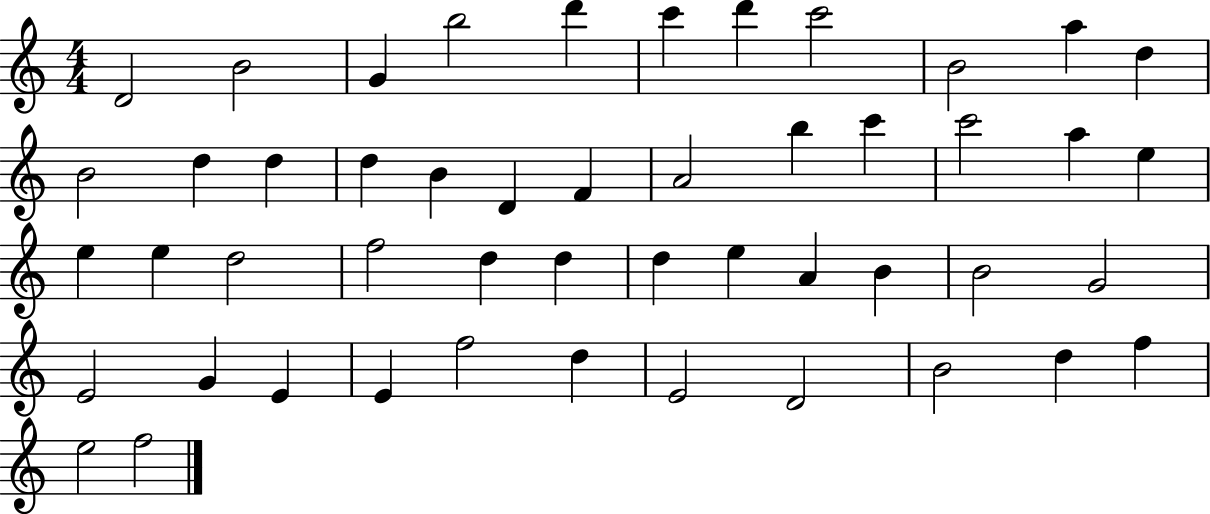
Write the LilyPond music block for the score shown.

{
  \clef treble
  \numericTimeSignature
  \time 4/4
  \key c \major
  d'2 b'2 | g'4 b''2 d'''4 | c'''4 d'''4 c'''2 | b'2 a''4 d''4 | \break b'2 d''4 d''4 | d''4 b'4 d'4 f'4 | a'2 b''4 c'''4 | c'''2 a''4 e''4 | \break e''4 e''4 d''2 | f''2 d''4 d''4 | d''4 e''4 a'4 b'4 | b'2 g'2 | \break e'2 g'4 e'4 | e'4 f''2 d''4 | e'2 d'2 | b'2 d''4 f''4 | \break e''2 f''2 | \bar "|."
}